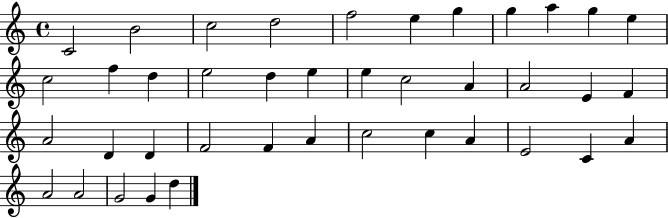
X:1
T:
M:C
L:1/8
K:C
C4 B4 | c4 d4 | f4 e2 g2 | g2 a2 g2 e2 |
c4 f2 d2 | e4 d2 e2 | e2 c4 A2 | A4 E2 F2 |
A4 D2 D2 | F4 F2 A2 | c4 c2 A2 | E4 C2 A2 |
A4 A4 | G4 G2 d2 |]